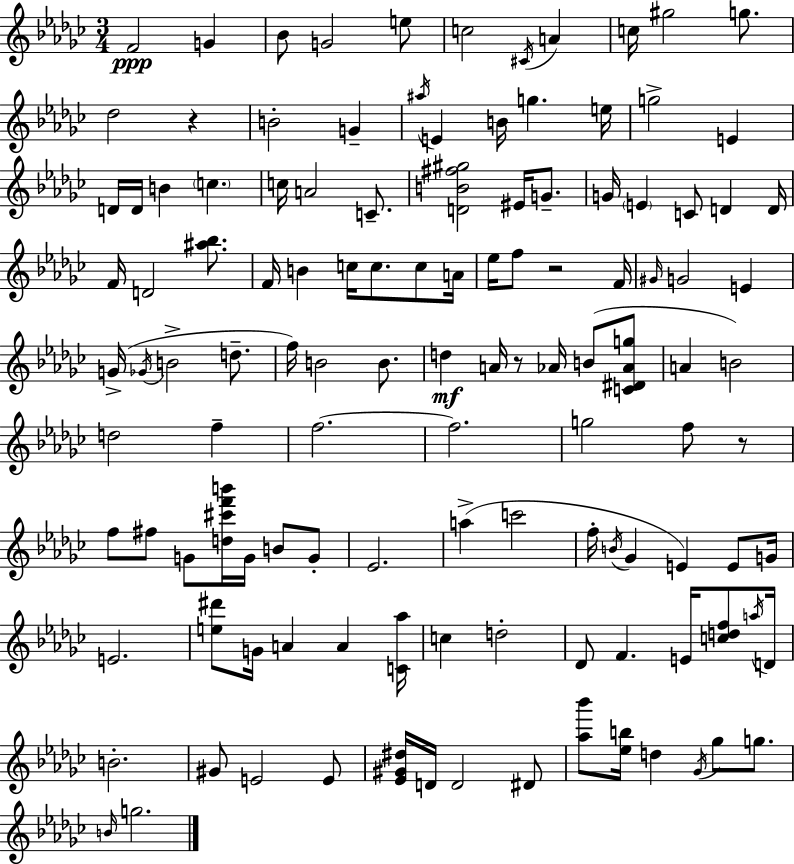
X:1
T:
M:3/4
L:1/8
K:Ebm
!ppp!F4 =G2 | B =G4 =e | =c4 {/^C/2} =A2 | =c/2 ^g4 =g3/2 |
d4 z2 | .=B4 !tenuto!=G2 | {/^a/2} =E2 =B/2 =g3 =e/2 | !accent!=g4 =E2 |
=D/2 =D/2 =B2 =c3 | =c/2 =A4 !tenuto!=C3/2 | [=D=B^f^g]4 ^E/2 !tenuto!=G3/2 | =G/2 =E2 =C =D2 =D/2 |
F/2 =D4 [^ab]3/2 | F/2 =B2 =c/2 =c3/2 =c =A/2 | e/2 f z4 F/2 | {^G/2} =G4 =E2 |
(!accent!=G/2 {/_G/2} !accent!=B4 !tenuto!=d3/2 | f/2) =B4 =B3/2 | !mf!=d2 =A/2 z _A/2 (=B [=C^D_A=g] | =A2 =B4) |
=d4 !tenuto!f2 | f6- | f6 | =g4 f z |
f ^f =G [=d^c'=f'=b']/2 =G/2 =B .=G | E6 | (!accent!=a2 =c'4 | .f/2 {/=B/2} G2 =E2) =E =G/2 |
=E6 | [=e^d'] =G/2 =A2 =A2 [=C_a]/2 | =c2 .=d4 | D F3 =E/2 [=c=df] {/=a/2} =D/2 |
.=B6 | ^G =E4 =E | [E^G^d]/2 =D/2 =D4 ^D | [ab'] [e=b]/2 =d2 {/G/2} g =g3/2 |
{=B/2} =g6 |]